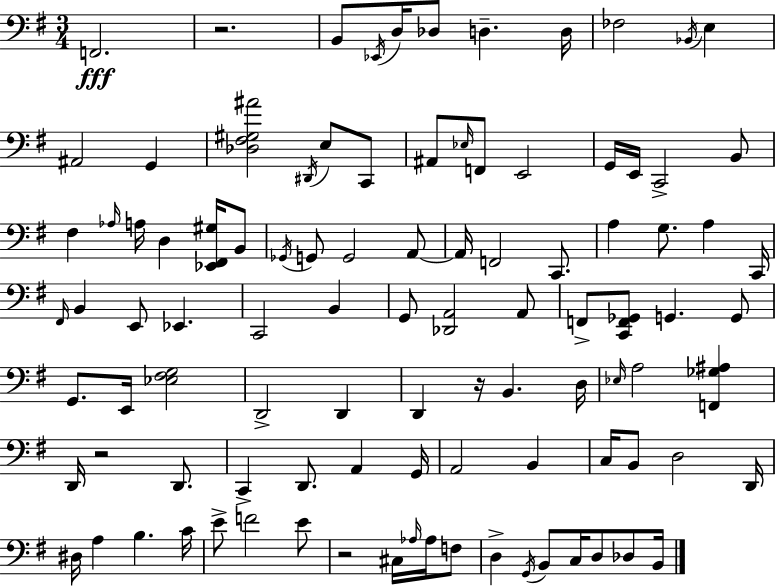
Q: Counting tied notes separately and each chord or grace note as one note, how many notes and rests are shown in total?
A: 99